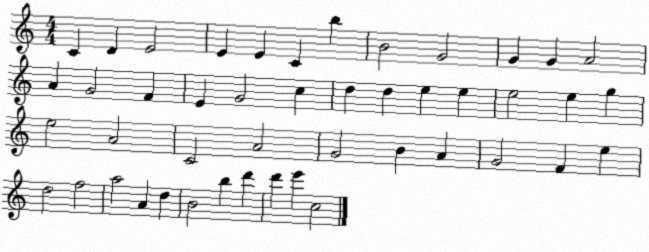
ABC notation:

X:1
T:
M:4/4
L:1/8
K:C
C2 D2 E4 | E2 E2 C2 b2 | B4 G4 | G2 G2 A4 |
A2 G4 F2 | E2 G4 c2 | d2 d2 e2 e2 | e4 e2 g2 |
e4 A4 | C4 A4 | G4 B2 A2 | G4 F2 e2 |
d4 f4 | a4 A2 d2 | B4 b2 d'2 | d'2 e'2 c4 |]